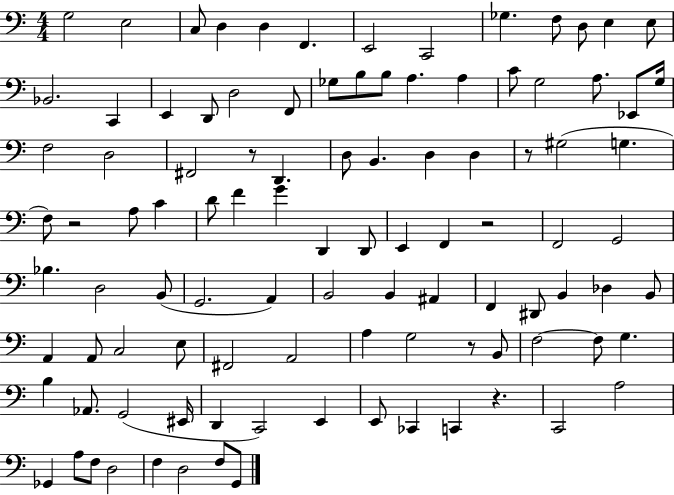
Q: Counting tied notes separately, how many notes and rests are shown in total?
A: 102